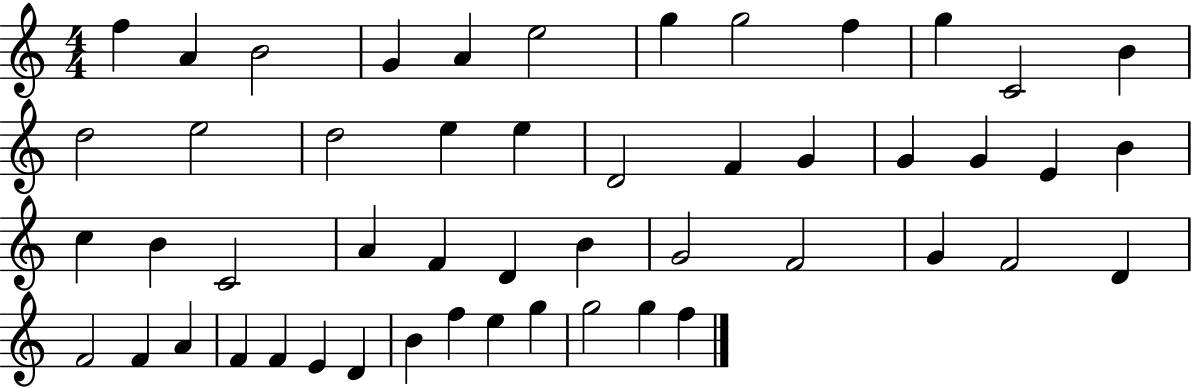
F5/q A4/q B4/h G4/q A4/q E5/h G5/q G5/h F5/q G5/q C4/h B4/q D5/h E5/h D5/h E5/q E5/q D4/h F4/q G4/q G4/q G4/q E4/q B4/q C5/q B4/q C4/h A4/q F4/q D4/q B4/q G4/h F4/h G4/q F4/h D4/q F4/h F4/q A4/q F4/q F4/q E4/q D4/q B4/q F5/q E5/q G5/q G5/h G5/q F5/q